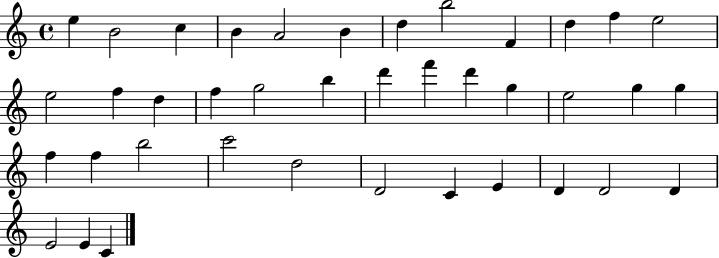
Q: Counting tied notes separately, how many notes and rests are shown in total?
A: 39